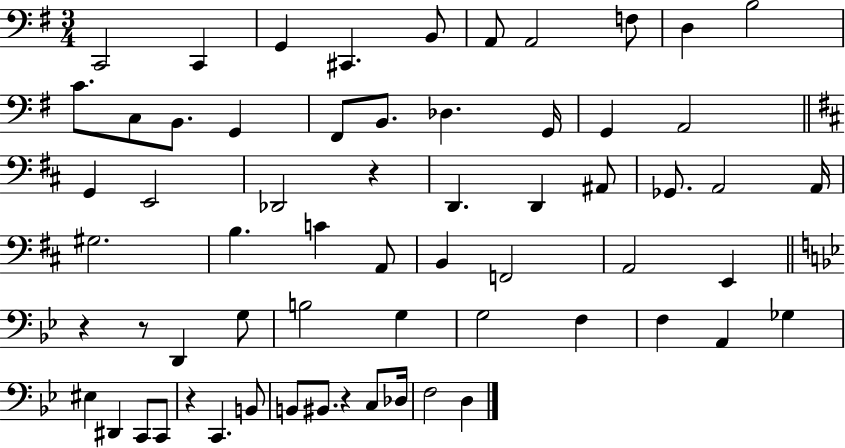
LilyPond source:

{
  \clef bass
  \numericTimeSignature
  \time 3/4
  \key g \major
  c,2 c,4 | g,4 cis,4. b,8 | a,8 a,2 f8 | d4 b2 | \break c'8. c8 b,8. g,4 | fis,8 b,8. des4. g,16 | g,4 a,2 | \bar "||" \break \key b \minor g,4 e,2 | des,2 r4 | d,4. d,4 ais,8 | ges,8. a,2 a,16 | \break gis2. | b4. c'4 a,8 | b,4 f,2 | a,2 e,4 | \break \bar "||" \break \key g \minor r4 r8 d,4 g8 | b2 g4 | g2 f4 | f4 a,4 ges4 | \break eis4 dis,4 c,8 c,8 | r4 c,4. b,8 | b,8 bis,8. r4 c8 des16 | f2 d4 | \break \bar "|."
}